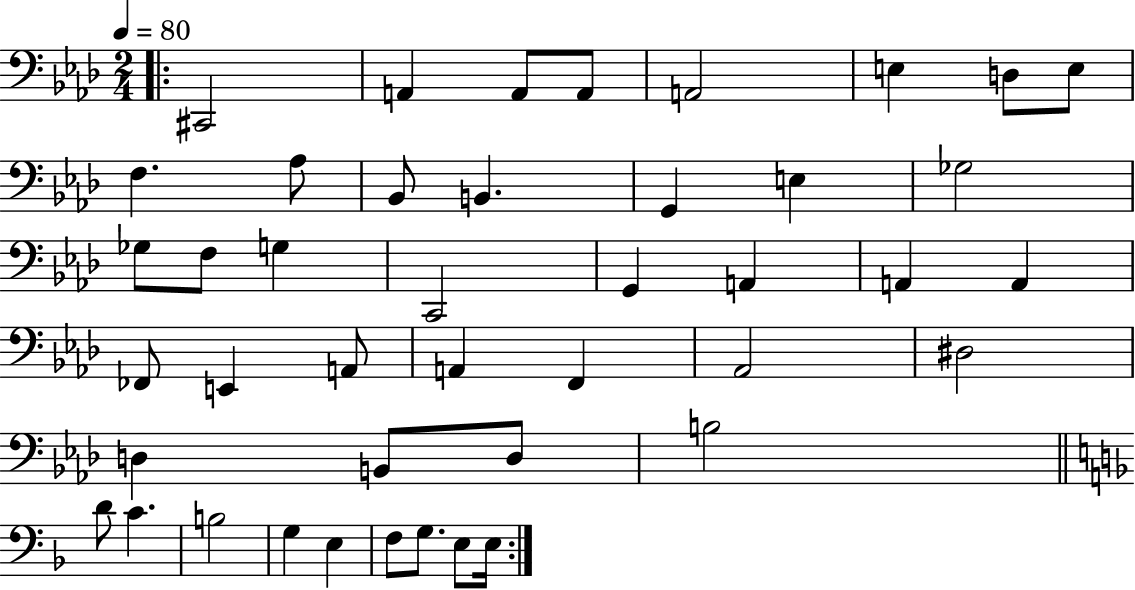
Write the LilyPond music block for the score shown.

{
  \clef bass
  \numericTimeSignature
  \time 2/4
  \key aes \major
  \tempo 4 = 80
  \repeat volta 2 { \bar ".|:" cis,2 | a,4 a,8 a,8 | a,2 | e4 d8 e8 | \break f4. aes8 | bes,8 b,4. | g,4 e4 | ges2 | \break ges8 f8 g4 | c,2 | g,4 a,4 | a,4 a,4 | \break fes,8 e,4 a,8 | a,4 f,4 | aes,2 | dis2 | \break d4 b,8 d8 | b2 | \bar "||" \break \key f \major d'8 c'4. | b2 | g4 e4 | f8 g8. e8 e16 | \break }
}